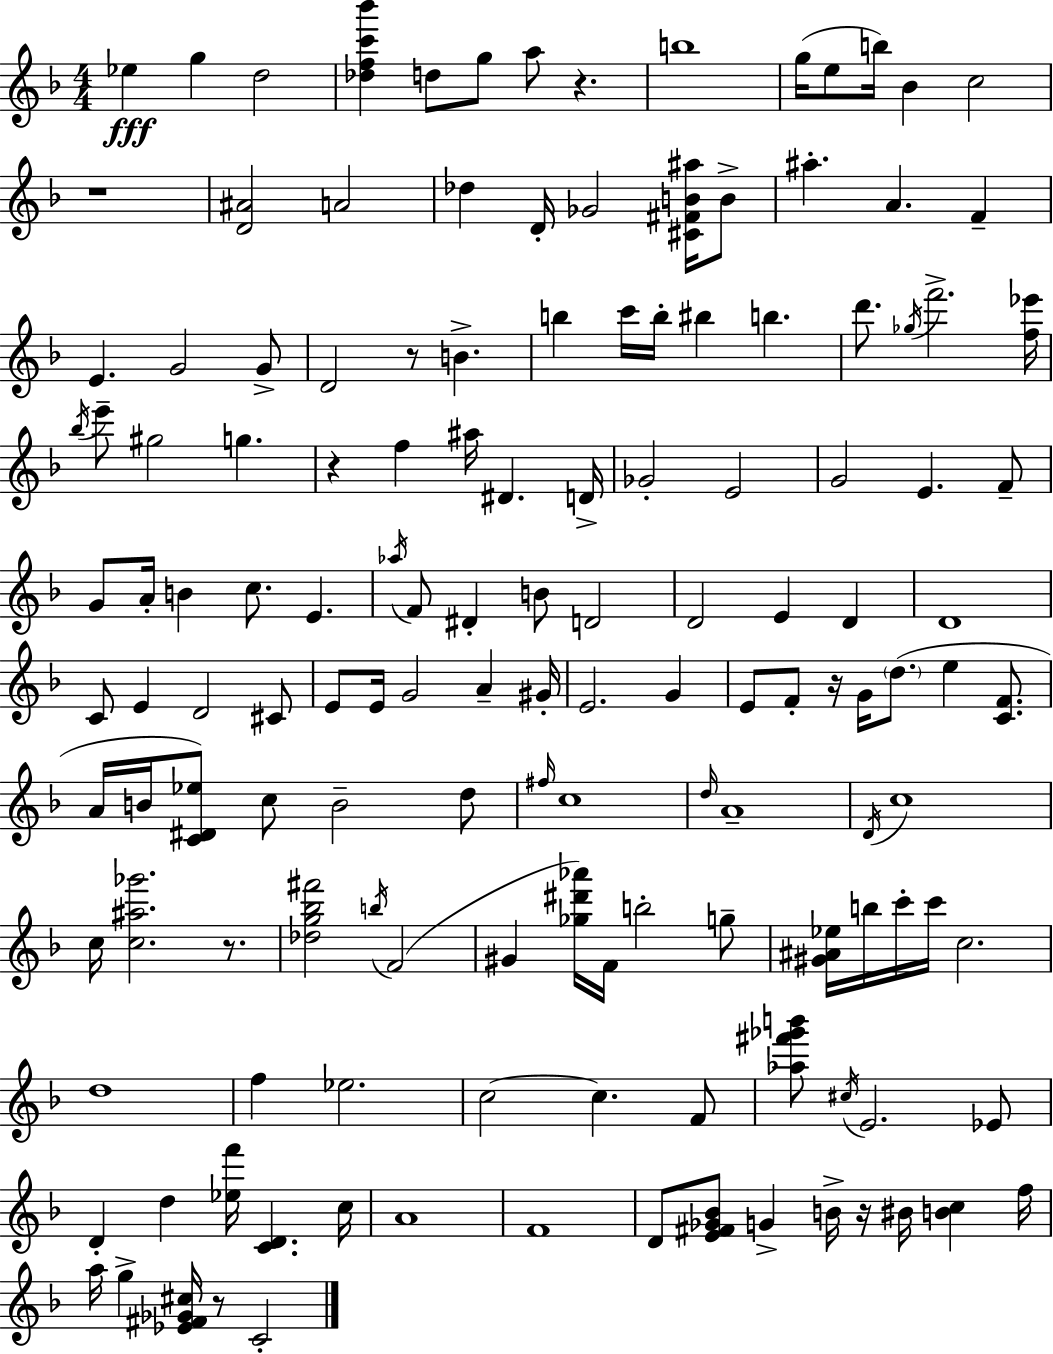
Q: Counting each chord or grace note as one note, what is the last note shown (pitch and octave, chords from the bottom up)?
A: C4